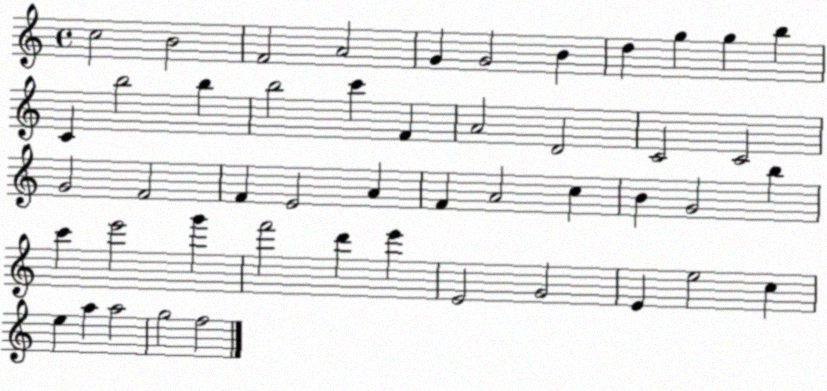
X:1
T:
M:C
L:1/8
K:C
c4 B4 | F4 A4 | G2 G4 B2 | d2 g2 g2 b2 |
C2 b4 b2 | b4 c'2 F2 | A4 D4 | C4 C4 |
G4 F4 | F2 E4 A2 | F2 A4 c2 | B2 G4 b2 |
c'2 e'4 g'2 | f'4 d'2 e'2 | E4 G4 | E2 e4 c2 |
e2 a2 a4 | g4 f4 |]